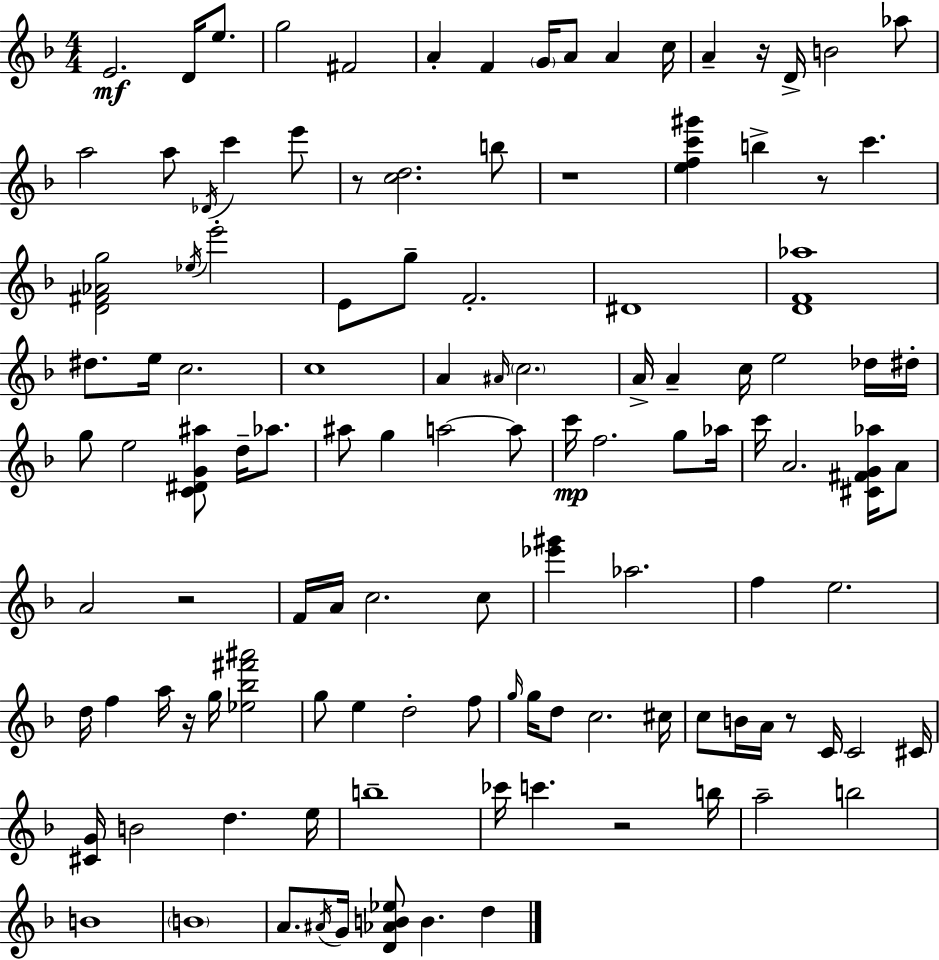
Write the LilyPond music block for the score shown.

{
  \clef treble
  \numericTimeSignature
  \time 4/4
  \key f \major
  e'2.\mf d'16 e''8. | g''2 fis'2 | a'4-. f'4 \parenthesize g'16 a'8 a'4 c''16 | a'4-- r16 d'16-> b'2 aes''8 | \break a''2 a''8 \acciaccatura { des'16 } c'''4 e'''8 | r8 <c'' d''>2. b''8 | r1 | <e'' f'' c''' gis'''>4 b''4-> r8 c'''4. | \break <d' fis' aes' g''>2 \acciaccatura { ees''16 } e'''2-. | e'8 g''8-- f'2.-. | dis'1 | <d' f' aes''>1 | \break dis''8. e''16 c''2. | c''1 | a'4 \grace { ais'16 } \parenthesize c''2. | a'16-> a'4-- c''16 e''2 des''16 dis''16-. | \break g''8 e''2 <c' dis' g' ais''>8 d''16-- aes''8. | ais''8 g''4 a''2~ a''8 | c'''16\mp f''2. g''8 aes''16 | c'''16 a'2. <cis' fis' g' aes''>16 a'8 | \break a'2 r2 | f'16 a'16 c''2. c''8 | <ees''' gis'''>4 aes''2. | f''4 e''2. | \break d''16 f''4 a''16 r16 g''16 <ees'' bes'' fis''' ais'''>2 | g''8 e''4 d''2-. f''8 | \grace { g''16 } g''16 d''8 c''2. cis''16 | c''8 b'16 a'16 r8 c'16 c'2 cis'16 | \break <cis' g'>16 b'2 d''4. e''16 | b''1-- | ces'''16 c'''4. r2 b''16 | a''2-- b''2 | \break b'1 | \parenthesize b'1 | a'8. \acciaccatura { ais'16 } g'16 <d' aes' b' ees''>8 b'4. d''4 | \bar "|."
}